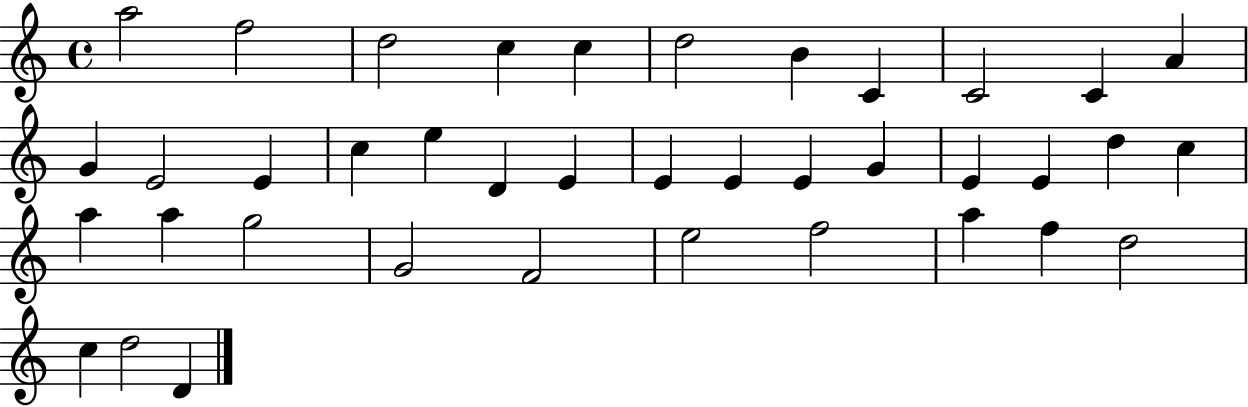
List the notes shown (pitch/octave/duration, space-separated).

A5/h F5/h D5/h C5/q C5/q D5/h B4/q C4/q C4/h C4/q A4/q G4/q E4/h E4/q C5/q E5/q D4/q E4/q E4/q E4/q E4/q G4/q E4/q E4/q D5/q C5/q A5/q A5/q G5/h G4/h F4/h E5/h F5/h A5/q F5/q D5/h C5/q D5/h D4/q